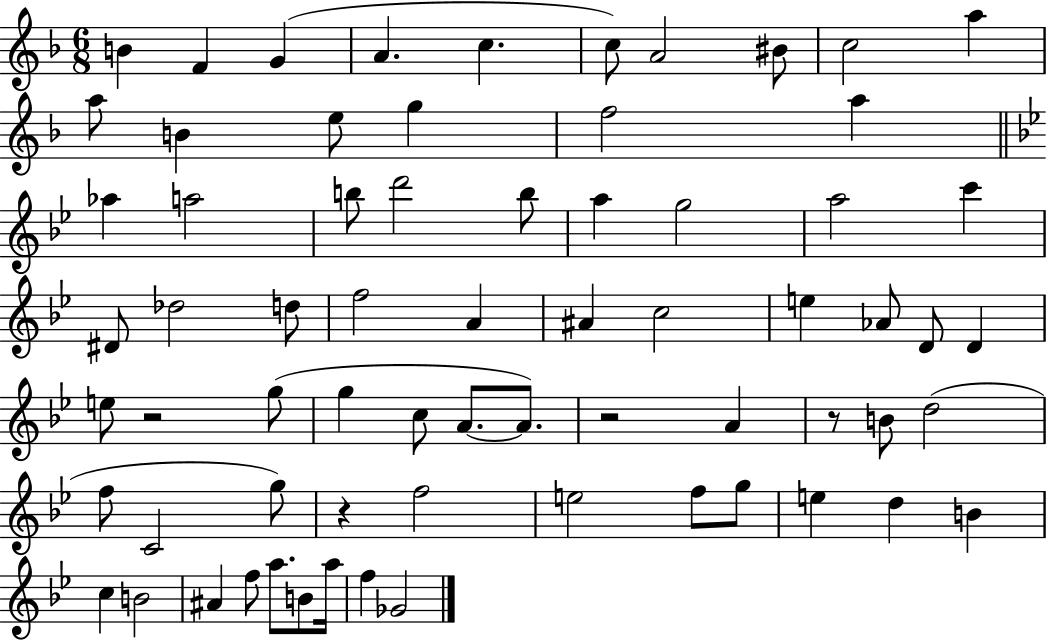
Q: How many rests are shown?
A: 4